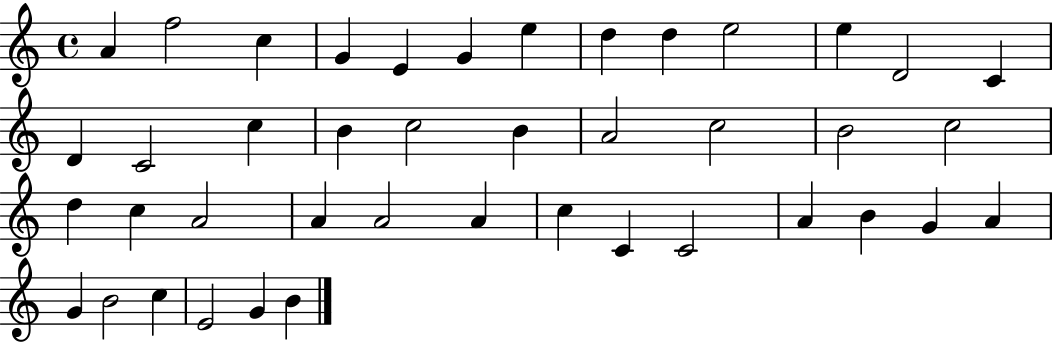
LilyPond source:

{
  \clef treble
  \time 4/4
  \defaultTimeSignature
  \key c \major
  a'4 f''2 c''4 | g'4 e'4 g'4 e''4 | d''4 d''4 e''2 | e''4 d'2 c'4 | \break d'4 c'2 c''4 | b'4 c''2 b'4 | a'2 c''2 | b'2 c''2 | \break d''4 c''4 a'2 | a'4 a'2 a'4 | c''4 c'4 c'2 | a'4 b'4 g'4 a'4 | \break g'4 b'2 c''4 | e'2 g'4 b'4 | \bar "|."
}